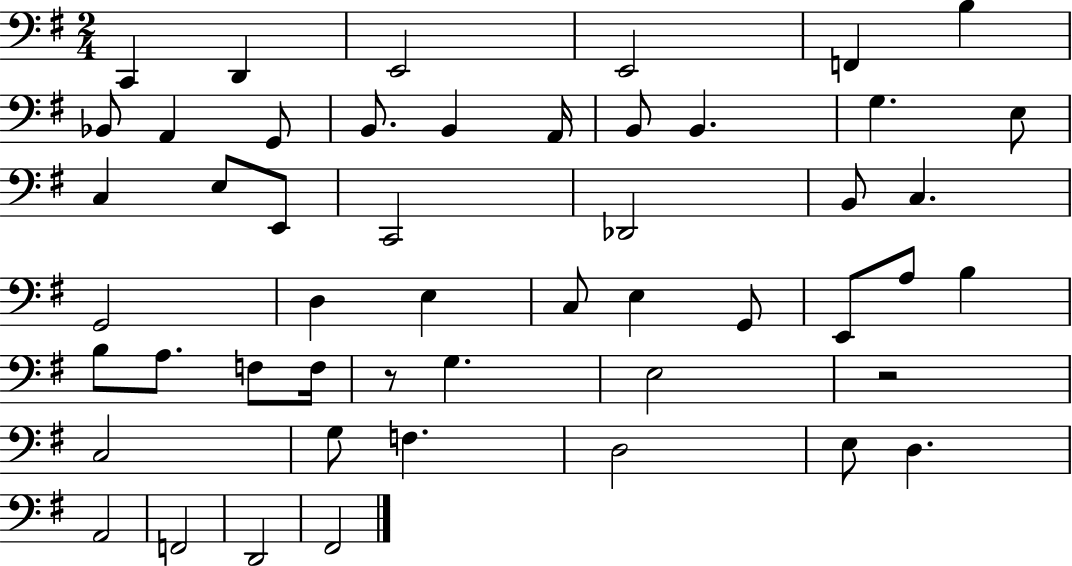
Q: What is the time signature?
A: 2/4